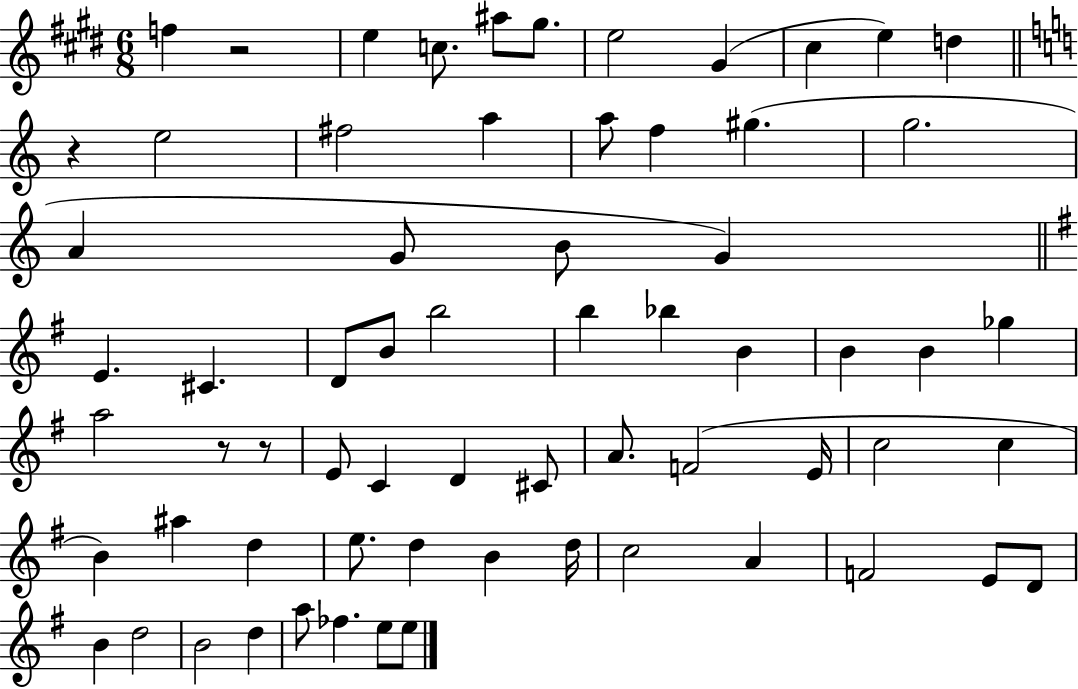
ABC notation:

X:1
T:
M:6/8
L:1/8
K:E
=f2 z4 | e2 =c3/2 ^a g3/2 | e4 (G2 | c2 e2) =d2 ||
K:C
z2 e4 | ^f4 a2 | a f2 (^g3 | g6 |
A2 G B G2) ||
K:G
E3 ^C3 | D B b4 | b2 _b2 =B2 | B2 B2 _g2 |
a4 z z | E C2 D2 ^C | A3/2 (=F4 E/2 | c4 c2 |
B2) ^a2 d2 | e3/2 d2 B2 d/2 | c4 A2 | =F4 E D |
B2 d4 | B4 d2 | a _f3 e e |]